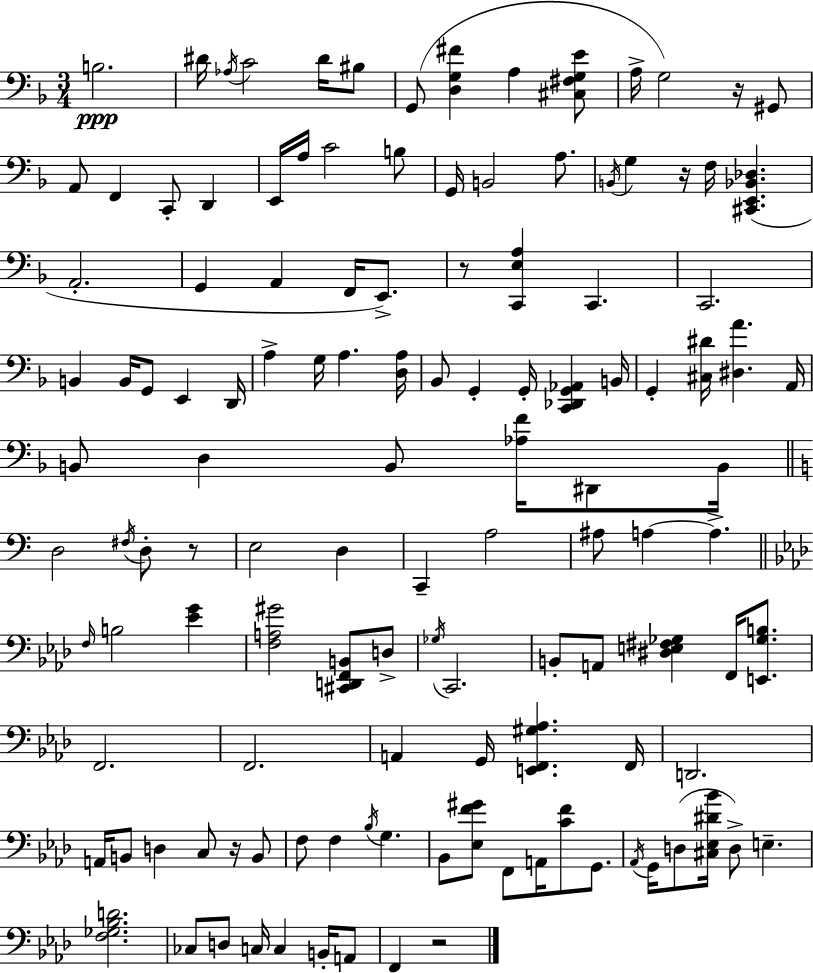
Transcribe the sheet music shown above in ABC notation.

X:1
T:
M:3/4
L:1/8
K:Dm clef=bass
!ppp!=B,6 | ^D/2 {/_A,/2} C4 ^D/2 ^B, | (G,, [D,G,^F]2 A,2 [^C,^F,G,E] | !accent!A,/2 G,4) z/2 ^G,, |
A,, F,,2 .C,, D,,2 | E,,/2 A,/2 C4 =B, | G,,/2 =B,,4 A,3/2 | {/=B,,/2} G,2 z/2 F,/2 ([^C,,E,,_B,,_D,]3 |
.A,,6 | G,,2 A,,2 F,,/2 !accent!E,,3/2) | z [C,,E,A,]2 C,,3 | C,,6 |
=B,,2 =B,,/2 G,, E,,2 D,,/2 | !accent!A,2 G,/2 A,3 [D,A,]/2 | B,, .G,,2 .G,,/2 [C,,_D,,G,,_A,,]2 =B,,/2 | .G,,2 [^C,^D]/2 [^D,A]3 A,,/2 |
=B,, D,2 =B,, [_A,F]/2 ^D,, =B,,/2 ||
K:Am clef=bass
D,4 {/^F,/2} .D, z | E,4 D,2 | !tenuto!C,,2 A,4 | ^A, =A,2- !accent!=A,3 ||
K:Fm clef=bass
{F,/2} =B,4 [EG]2 | [F,=A,^G]4 [^C,,=D,,F,,=B,,] !accent!=D, | {/_G,/2} C,,6 | .=B,, =A,, [^D,=E,^F,_G,]2 =F,,/2 [=E,,_G,=B,]3/2 |
F,,6 | F,,6 | =A,,2 G,,/2 [=E,,F,,^G,_A,]3 F,,/2 | =D,,6 |
=A,,/2 =B,, =D,2 C, z/2 =B,, | F, F,2 {/B,/2} G,3 | B,, [E,F^G] F,, =A,,/2 [CF] =G,,3/2 | {/A,,/2} G,,/2 (=D, [^C,E,^DB]/2 !accent!=D,) !tenuto!=E,3 |
[F,_G,B,=D]6 | _C, =D, =C,/2 =C,2 .=B,,/2 =A,, | F,,2 z4 |]